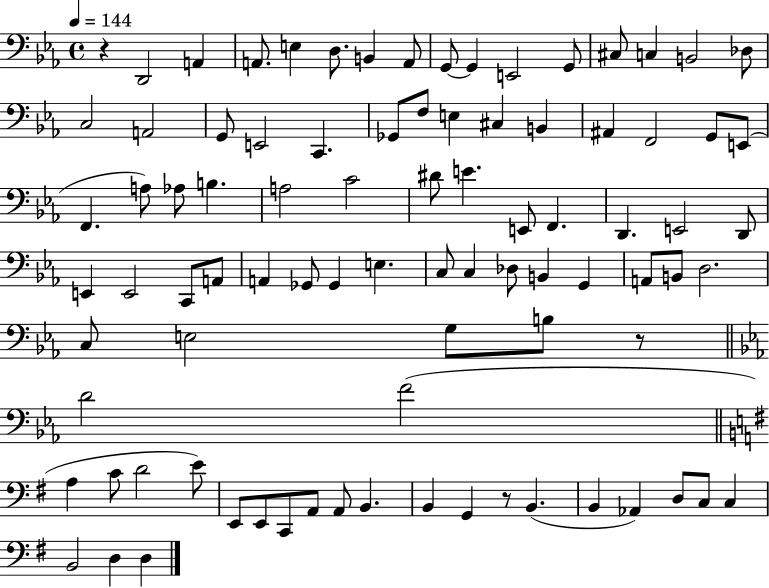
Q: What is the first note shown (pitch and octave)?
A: D2